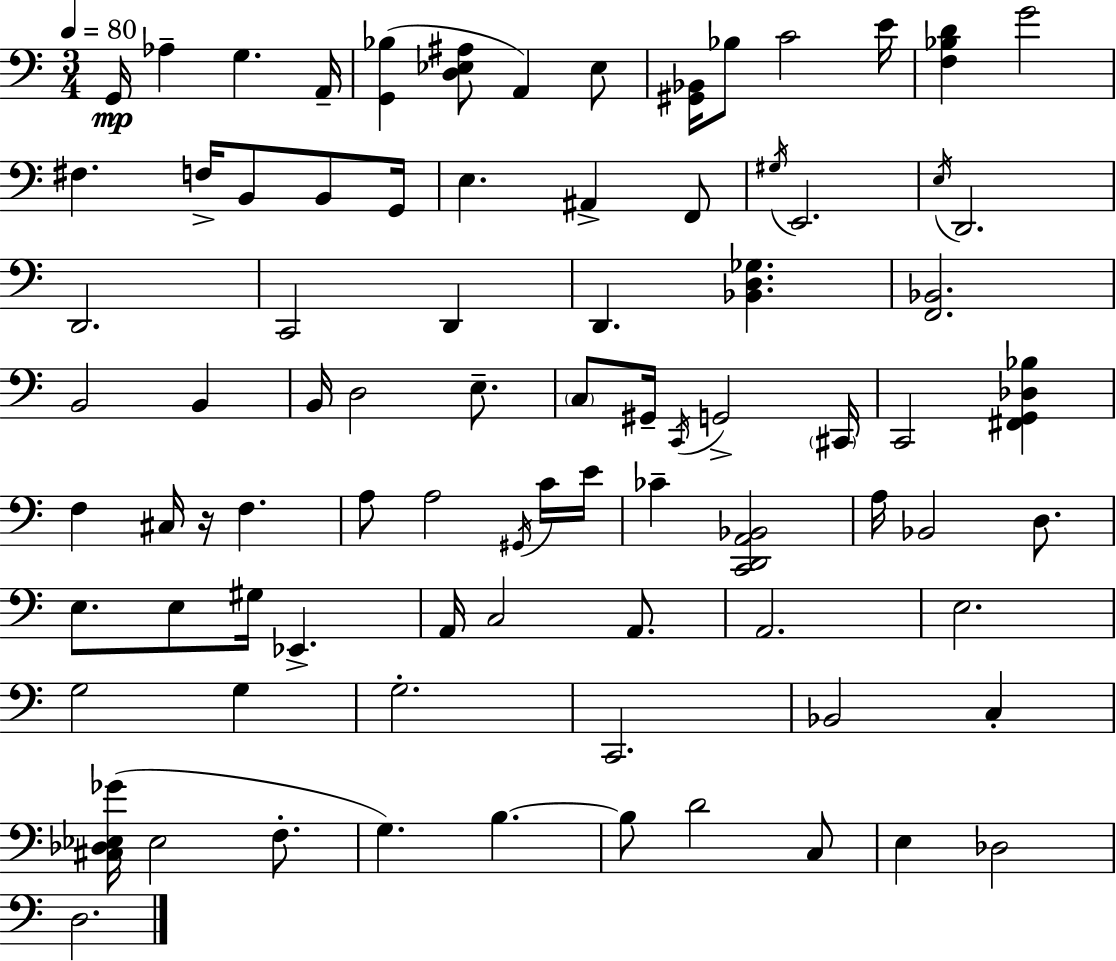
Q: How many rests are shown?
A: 1